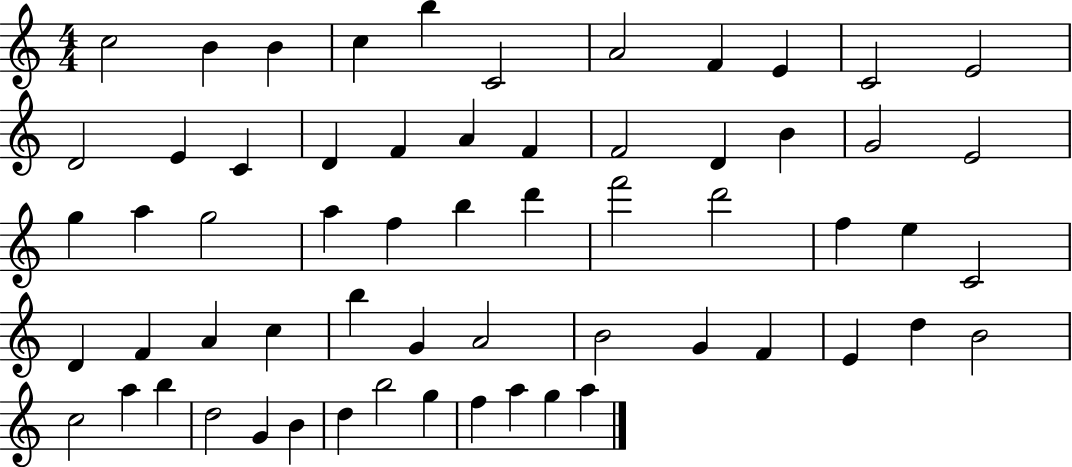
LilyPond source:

{
  \clef treble
  \numericTimeSignature
  \time 4/4
  \key c \major
  c''2 b'4 b'4 | c''4 b''4 c'2 | a'2 f'4 e'4 | c'2 e'2 | \break d'2 e'4 c'4 | d'4 f'4 a'4 f'4 | f'2 d'4 b'4 | g'2 e'2 | \break g''4 a''4 g''2 | a''4 f''4 b''4 d'''4 | f'''2 d'''2 | f''4 e''4 c'2 | \break d'4 f'4 a'4 c''4 | b''4 g'4 a'2 | b'2 g'4 f'4 | e'4 d''4 b'2 | \break c''2 a''4 b''4 | d''2 g'4 b'4 | d''4 b''2 g''4 | f''4 a''4 g''4 a''4 | \break \bar "|."
}